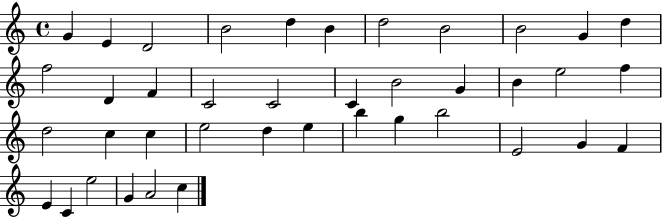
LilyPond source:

{
  \clef treble
  \time 4/4
  \defaultTimeSignature
  \key c \major
  g'4 e'4 d'2 | b'2 d''4 b'4 | d''2 b'2 | b'2 g'4 d''4 | \break f''2 d'4 f'4 | c'2 c'2 | c'4 b'2 g'4 | b'4 e''2 f''4 | \break d''2 c''4 c''4 | e''2 d''4 e''4 | b''4 g''4 b''2 | e'2 g'4 f'4 | \break e'4 c'4 e''2 | g'4 a'2 c''4 | \bar "|."
}